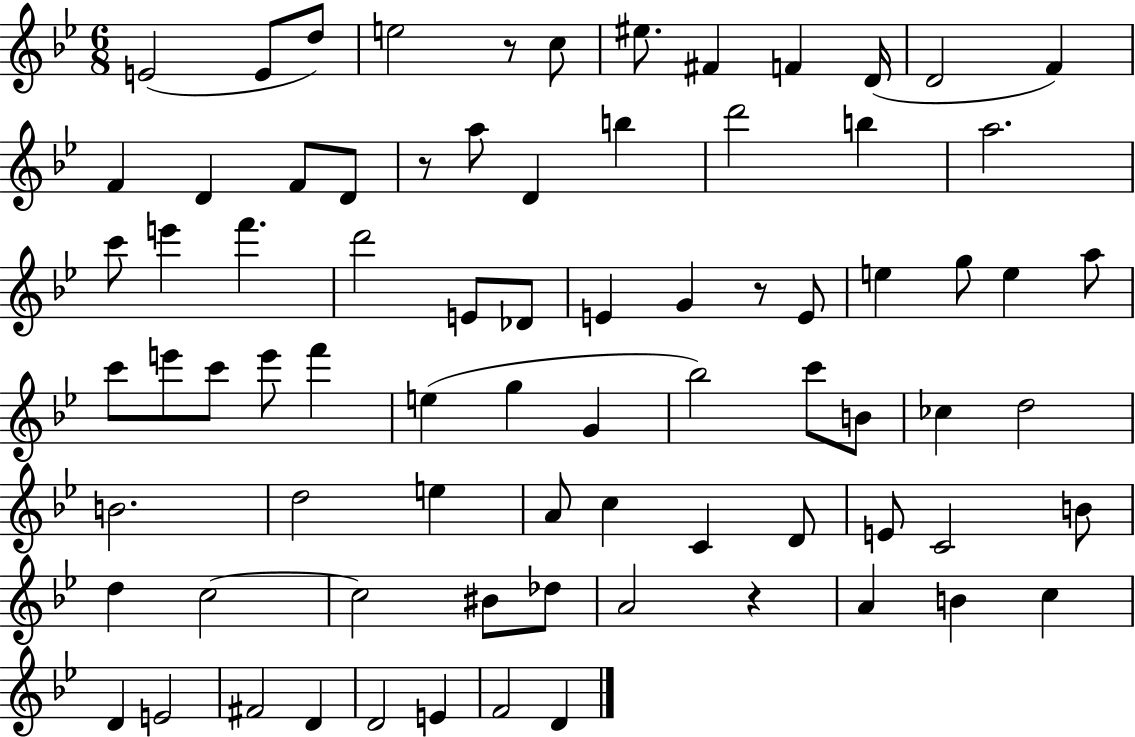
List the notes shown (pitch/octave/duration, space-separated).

E4/h E4/e D5/e E5/h R/e C5/e E#5/e. F#4/q F4/q D4/s D4/h F4/q F4/q D4/q F4/e D4/e R/e A5/e D4/q B5/q D6/h B5/q A5/h. C6/e E6/q F6/q. D6/h E4/e Db4/e E4/q G4/q R/e E4/e E5/q G5/e E5/q A5/e C6/e E6/e C6/e E6/e F6/q E5/q G5/q G4/q Bb5/h C6/e B4/e Cb5/q D5/h B4/h. D5/h E5/q A4/e C5/q C4/q D4/e E4/e C4/h B4/e D5/q C5/h C5/h B#4/e Db5/e A4/h R/q A4/q B4/q C5/q D4/q E4/h F#4/h D4/q D4/h E4/q F4/h D4/q